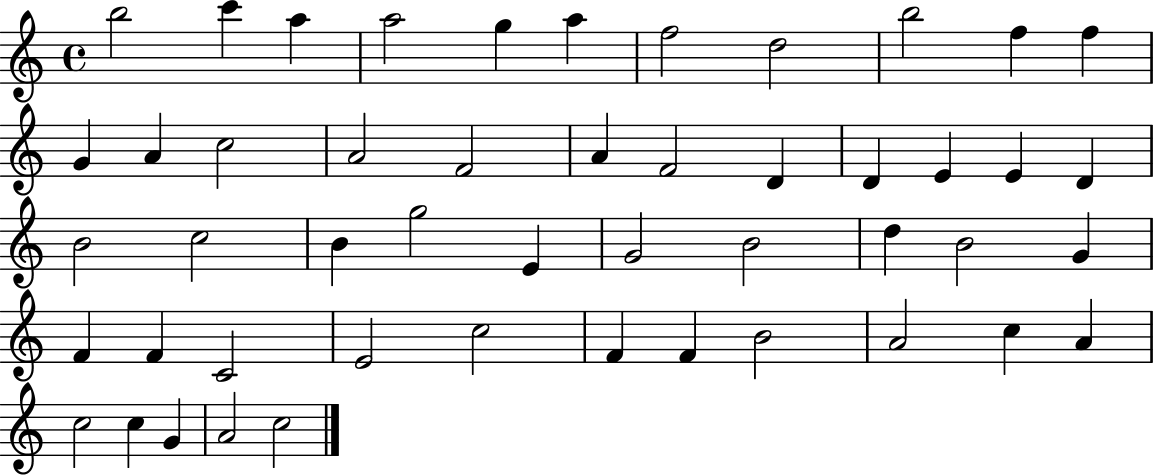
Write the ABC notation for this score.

X:1
T:
M:C
L:1/8
K:C
b4 c'2 a2 | a4 g2 a2 | f4 d4 | b4 f2 f2 |
G2 A2 c4 | A4 F4 | A2 F4 D2 | D2 E2 E2 D2 |
B4 c4 | B2 g4 E2 | G4 B4 | d2 B4 G2 |
F2 F2 C4 | E4 c4 | F2 F2 B4 | A4 c2 A2 |
c4 c2 G2 | A4 c4 |]